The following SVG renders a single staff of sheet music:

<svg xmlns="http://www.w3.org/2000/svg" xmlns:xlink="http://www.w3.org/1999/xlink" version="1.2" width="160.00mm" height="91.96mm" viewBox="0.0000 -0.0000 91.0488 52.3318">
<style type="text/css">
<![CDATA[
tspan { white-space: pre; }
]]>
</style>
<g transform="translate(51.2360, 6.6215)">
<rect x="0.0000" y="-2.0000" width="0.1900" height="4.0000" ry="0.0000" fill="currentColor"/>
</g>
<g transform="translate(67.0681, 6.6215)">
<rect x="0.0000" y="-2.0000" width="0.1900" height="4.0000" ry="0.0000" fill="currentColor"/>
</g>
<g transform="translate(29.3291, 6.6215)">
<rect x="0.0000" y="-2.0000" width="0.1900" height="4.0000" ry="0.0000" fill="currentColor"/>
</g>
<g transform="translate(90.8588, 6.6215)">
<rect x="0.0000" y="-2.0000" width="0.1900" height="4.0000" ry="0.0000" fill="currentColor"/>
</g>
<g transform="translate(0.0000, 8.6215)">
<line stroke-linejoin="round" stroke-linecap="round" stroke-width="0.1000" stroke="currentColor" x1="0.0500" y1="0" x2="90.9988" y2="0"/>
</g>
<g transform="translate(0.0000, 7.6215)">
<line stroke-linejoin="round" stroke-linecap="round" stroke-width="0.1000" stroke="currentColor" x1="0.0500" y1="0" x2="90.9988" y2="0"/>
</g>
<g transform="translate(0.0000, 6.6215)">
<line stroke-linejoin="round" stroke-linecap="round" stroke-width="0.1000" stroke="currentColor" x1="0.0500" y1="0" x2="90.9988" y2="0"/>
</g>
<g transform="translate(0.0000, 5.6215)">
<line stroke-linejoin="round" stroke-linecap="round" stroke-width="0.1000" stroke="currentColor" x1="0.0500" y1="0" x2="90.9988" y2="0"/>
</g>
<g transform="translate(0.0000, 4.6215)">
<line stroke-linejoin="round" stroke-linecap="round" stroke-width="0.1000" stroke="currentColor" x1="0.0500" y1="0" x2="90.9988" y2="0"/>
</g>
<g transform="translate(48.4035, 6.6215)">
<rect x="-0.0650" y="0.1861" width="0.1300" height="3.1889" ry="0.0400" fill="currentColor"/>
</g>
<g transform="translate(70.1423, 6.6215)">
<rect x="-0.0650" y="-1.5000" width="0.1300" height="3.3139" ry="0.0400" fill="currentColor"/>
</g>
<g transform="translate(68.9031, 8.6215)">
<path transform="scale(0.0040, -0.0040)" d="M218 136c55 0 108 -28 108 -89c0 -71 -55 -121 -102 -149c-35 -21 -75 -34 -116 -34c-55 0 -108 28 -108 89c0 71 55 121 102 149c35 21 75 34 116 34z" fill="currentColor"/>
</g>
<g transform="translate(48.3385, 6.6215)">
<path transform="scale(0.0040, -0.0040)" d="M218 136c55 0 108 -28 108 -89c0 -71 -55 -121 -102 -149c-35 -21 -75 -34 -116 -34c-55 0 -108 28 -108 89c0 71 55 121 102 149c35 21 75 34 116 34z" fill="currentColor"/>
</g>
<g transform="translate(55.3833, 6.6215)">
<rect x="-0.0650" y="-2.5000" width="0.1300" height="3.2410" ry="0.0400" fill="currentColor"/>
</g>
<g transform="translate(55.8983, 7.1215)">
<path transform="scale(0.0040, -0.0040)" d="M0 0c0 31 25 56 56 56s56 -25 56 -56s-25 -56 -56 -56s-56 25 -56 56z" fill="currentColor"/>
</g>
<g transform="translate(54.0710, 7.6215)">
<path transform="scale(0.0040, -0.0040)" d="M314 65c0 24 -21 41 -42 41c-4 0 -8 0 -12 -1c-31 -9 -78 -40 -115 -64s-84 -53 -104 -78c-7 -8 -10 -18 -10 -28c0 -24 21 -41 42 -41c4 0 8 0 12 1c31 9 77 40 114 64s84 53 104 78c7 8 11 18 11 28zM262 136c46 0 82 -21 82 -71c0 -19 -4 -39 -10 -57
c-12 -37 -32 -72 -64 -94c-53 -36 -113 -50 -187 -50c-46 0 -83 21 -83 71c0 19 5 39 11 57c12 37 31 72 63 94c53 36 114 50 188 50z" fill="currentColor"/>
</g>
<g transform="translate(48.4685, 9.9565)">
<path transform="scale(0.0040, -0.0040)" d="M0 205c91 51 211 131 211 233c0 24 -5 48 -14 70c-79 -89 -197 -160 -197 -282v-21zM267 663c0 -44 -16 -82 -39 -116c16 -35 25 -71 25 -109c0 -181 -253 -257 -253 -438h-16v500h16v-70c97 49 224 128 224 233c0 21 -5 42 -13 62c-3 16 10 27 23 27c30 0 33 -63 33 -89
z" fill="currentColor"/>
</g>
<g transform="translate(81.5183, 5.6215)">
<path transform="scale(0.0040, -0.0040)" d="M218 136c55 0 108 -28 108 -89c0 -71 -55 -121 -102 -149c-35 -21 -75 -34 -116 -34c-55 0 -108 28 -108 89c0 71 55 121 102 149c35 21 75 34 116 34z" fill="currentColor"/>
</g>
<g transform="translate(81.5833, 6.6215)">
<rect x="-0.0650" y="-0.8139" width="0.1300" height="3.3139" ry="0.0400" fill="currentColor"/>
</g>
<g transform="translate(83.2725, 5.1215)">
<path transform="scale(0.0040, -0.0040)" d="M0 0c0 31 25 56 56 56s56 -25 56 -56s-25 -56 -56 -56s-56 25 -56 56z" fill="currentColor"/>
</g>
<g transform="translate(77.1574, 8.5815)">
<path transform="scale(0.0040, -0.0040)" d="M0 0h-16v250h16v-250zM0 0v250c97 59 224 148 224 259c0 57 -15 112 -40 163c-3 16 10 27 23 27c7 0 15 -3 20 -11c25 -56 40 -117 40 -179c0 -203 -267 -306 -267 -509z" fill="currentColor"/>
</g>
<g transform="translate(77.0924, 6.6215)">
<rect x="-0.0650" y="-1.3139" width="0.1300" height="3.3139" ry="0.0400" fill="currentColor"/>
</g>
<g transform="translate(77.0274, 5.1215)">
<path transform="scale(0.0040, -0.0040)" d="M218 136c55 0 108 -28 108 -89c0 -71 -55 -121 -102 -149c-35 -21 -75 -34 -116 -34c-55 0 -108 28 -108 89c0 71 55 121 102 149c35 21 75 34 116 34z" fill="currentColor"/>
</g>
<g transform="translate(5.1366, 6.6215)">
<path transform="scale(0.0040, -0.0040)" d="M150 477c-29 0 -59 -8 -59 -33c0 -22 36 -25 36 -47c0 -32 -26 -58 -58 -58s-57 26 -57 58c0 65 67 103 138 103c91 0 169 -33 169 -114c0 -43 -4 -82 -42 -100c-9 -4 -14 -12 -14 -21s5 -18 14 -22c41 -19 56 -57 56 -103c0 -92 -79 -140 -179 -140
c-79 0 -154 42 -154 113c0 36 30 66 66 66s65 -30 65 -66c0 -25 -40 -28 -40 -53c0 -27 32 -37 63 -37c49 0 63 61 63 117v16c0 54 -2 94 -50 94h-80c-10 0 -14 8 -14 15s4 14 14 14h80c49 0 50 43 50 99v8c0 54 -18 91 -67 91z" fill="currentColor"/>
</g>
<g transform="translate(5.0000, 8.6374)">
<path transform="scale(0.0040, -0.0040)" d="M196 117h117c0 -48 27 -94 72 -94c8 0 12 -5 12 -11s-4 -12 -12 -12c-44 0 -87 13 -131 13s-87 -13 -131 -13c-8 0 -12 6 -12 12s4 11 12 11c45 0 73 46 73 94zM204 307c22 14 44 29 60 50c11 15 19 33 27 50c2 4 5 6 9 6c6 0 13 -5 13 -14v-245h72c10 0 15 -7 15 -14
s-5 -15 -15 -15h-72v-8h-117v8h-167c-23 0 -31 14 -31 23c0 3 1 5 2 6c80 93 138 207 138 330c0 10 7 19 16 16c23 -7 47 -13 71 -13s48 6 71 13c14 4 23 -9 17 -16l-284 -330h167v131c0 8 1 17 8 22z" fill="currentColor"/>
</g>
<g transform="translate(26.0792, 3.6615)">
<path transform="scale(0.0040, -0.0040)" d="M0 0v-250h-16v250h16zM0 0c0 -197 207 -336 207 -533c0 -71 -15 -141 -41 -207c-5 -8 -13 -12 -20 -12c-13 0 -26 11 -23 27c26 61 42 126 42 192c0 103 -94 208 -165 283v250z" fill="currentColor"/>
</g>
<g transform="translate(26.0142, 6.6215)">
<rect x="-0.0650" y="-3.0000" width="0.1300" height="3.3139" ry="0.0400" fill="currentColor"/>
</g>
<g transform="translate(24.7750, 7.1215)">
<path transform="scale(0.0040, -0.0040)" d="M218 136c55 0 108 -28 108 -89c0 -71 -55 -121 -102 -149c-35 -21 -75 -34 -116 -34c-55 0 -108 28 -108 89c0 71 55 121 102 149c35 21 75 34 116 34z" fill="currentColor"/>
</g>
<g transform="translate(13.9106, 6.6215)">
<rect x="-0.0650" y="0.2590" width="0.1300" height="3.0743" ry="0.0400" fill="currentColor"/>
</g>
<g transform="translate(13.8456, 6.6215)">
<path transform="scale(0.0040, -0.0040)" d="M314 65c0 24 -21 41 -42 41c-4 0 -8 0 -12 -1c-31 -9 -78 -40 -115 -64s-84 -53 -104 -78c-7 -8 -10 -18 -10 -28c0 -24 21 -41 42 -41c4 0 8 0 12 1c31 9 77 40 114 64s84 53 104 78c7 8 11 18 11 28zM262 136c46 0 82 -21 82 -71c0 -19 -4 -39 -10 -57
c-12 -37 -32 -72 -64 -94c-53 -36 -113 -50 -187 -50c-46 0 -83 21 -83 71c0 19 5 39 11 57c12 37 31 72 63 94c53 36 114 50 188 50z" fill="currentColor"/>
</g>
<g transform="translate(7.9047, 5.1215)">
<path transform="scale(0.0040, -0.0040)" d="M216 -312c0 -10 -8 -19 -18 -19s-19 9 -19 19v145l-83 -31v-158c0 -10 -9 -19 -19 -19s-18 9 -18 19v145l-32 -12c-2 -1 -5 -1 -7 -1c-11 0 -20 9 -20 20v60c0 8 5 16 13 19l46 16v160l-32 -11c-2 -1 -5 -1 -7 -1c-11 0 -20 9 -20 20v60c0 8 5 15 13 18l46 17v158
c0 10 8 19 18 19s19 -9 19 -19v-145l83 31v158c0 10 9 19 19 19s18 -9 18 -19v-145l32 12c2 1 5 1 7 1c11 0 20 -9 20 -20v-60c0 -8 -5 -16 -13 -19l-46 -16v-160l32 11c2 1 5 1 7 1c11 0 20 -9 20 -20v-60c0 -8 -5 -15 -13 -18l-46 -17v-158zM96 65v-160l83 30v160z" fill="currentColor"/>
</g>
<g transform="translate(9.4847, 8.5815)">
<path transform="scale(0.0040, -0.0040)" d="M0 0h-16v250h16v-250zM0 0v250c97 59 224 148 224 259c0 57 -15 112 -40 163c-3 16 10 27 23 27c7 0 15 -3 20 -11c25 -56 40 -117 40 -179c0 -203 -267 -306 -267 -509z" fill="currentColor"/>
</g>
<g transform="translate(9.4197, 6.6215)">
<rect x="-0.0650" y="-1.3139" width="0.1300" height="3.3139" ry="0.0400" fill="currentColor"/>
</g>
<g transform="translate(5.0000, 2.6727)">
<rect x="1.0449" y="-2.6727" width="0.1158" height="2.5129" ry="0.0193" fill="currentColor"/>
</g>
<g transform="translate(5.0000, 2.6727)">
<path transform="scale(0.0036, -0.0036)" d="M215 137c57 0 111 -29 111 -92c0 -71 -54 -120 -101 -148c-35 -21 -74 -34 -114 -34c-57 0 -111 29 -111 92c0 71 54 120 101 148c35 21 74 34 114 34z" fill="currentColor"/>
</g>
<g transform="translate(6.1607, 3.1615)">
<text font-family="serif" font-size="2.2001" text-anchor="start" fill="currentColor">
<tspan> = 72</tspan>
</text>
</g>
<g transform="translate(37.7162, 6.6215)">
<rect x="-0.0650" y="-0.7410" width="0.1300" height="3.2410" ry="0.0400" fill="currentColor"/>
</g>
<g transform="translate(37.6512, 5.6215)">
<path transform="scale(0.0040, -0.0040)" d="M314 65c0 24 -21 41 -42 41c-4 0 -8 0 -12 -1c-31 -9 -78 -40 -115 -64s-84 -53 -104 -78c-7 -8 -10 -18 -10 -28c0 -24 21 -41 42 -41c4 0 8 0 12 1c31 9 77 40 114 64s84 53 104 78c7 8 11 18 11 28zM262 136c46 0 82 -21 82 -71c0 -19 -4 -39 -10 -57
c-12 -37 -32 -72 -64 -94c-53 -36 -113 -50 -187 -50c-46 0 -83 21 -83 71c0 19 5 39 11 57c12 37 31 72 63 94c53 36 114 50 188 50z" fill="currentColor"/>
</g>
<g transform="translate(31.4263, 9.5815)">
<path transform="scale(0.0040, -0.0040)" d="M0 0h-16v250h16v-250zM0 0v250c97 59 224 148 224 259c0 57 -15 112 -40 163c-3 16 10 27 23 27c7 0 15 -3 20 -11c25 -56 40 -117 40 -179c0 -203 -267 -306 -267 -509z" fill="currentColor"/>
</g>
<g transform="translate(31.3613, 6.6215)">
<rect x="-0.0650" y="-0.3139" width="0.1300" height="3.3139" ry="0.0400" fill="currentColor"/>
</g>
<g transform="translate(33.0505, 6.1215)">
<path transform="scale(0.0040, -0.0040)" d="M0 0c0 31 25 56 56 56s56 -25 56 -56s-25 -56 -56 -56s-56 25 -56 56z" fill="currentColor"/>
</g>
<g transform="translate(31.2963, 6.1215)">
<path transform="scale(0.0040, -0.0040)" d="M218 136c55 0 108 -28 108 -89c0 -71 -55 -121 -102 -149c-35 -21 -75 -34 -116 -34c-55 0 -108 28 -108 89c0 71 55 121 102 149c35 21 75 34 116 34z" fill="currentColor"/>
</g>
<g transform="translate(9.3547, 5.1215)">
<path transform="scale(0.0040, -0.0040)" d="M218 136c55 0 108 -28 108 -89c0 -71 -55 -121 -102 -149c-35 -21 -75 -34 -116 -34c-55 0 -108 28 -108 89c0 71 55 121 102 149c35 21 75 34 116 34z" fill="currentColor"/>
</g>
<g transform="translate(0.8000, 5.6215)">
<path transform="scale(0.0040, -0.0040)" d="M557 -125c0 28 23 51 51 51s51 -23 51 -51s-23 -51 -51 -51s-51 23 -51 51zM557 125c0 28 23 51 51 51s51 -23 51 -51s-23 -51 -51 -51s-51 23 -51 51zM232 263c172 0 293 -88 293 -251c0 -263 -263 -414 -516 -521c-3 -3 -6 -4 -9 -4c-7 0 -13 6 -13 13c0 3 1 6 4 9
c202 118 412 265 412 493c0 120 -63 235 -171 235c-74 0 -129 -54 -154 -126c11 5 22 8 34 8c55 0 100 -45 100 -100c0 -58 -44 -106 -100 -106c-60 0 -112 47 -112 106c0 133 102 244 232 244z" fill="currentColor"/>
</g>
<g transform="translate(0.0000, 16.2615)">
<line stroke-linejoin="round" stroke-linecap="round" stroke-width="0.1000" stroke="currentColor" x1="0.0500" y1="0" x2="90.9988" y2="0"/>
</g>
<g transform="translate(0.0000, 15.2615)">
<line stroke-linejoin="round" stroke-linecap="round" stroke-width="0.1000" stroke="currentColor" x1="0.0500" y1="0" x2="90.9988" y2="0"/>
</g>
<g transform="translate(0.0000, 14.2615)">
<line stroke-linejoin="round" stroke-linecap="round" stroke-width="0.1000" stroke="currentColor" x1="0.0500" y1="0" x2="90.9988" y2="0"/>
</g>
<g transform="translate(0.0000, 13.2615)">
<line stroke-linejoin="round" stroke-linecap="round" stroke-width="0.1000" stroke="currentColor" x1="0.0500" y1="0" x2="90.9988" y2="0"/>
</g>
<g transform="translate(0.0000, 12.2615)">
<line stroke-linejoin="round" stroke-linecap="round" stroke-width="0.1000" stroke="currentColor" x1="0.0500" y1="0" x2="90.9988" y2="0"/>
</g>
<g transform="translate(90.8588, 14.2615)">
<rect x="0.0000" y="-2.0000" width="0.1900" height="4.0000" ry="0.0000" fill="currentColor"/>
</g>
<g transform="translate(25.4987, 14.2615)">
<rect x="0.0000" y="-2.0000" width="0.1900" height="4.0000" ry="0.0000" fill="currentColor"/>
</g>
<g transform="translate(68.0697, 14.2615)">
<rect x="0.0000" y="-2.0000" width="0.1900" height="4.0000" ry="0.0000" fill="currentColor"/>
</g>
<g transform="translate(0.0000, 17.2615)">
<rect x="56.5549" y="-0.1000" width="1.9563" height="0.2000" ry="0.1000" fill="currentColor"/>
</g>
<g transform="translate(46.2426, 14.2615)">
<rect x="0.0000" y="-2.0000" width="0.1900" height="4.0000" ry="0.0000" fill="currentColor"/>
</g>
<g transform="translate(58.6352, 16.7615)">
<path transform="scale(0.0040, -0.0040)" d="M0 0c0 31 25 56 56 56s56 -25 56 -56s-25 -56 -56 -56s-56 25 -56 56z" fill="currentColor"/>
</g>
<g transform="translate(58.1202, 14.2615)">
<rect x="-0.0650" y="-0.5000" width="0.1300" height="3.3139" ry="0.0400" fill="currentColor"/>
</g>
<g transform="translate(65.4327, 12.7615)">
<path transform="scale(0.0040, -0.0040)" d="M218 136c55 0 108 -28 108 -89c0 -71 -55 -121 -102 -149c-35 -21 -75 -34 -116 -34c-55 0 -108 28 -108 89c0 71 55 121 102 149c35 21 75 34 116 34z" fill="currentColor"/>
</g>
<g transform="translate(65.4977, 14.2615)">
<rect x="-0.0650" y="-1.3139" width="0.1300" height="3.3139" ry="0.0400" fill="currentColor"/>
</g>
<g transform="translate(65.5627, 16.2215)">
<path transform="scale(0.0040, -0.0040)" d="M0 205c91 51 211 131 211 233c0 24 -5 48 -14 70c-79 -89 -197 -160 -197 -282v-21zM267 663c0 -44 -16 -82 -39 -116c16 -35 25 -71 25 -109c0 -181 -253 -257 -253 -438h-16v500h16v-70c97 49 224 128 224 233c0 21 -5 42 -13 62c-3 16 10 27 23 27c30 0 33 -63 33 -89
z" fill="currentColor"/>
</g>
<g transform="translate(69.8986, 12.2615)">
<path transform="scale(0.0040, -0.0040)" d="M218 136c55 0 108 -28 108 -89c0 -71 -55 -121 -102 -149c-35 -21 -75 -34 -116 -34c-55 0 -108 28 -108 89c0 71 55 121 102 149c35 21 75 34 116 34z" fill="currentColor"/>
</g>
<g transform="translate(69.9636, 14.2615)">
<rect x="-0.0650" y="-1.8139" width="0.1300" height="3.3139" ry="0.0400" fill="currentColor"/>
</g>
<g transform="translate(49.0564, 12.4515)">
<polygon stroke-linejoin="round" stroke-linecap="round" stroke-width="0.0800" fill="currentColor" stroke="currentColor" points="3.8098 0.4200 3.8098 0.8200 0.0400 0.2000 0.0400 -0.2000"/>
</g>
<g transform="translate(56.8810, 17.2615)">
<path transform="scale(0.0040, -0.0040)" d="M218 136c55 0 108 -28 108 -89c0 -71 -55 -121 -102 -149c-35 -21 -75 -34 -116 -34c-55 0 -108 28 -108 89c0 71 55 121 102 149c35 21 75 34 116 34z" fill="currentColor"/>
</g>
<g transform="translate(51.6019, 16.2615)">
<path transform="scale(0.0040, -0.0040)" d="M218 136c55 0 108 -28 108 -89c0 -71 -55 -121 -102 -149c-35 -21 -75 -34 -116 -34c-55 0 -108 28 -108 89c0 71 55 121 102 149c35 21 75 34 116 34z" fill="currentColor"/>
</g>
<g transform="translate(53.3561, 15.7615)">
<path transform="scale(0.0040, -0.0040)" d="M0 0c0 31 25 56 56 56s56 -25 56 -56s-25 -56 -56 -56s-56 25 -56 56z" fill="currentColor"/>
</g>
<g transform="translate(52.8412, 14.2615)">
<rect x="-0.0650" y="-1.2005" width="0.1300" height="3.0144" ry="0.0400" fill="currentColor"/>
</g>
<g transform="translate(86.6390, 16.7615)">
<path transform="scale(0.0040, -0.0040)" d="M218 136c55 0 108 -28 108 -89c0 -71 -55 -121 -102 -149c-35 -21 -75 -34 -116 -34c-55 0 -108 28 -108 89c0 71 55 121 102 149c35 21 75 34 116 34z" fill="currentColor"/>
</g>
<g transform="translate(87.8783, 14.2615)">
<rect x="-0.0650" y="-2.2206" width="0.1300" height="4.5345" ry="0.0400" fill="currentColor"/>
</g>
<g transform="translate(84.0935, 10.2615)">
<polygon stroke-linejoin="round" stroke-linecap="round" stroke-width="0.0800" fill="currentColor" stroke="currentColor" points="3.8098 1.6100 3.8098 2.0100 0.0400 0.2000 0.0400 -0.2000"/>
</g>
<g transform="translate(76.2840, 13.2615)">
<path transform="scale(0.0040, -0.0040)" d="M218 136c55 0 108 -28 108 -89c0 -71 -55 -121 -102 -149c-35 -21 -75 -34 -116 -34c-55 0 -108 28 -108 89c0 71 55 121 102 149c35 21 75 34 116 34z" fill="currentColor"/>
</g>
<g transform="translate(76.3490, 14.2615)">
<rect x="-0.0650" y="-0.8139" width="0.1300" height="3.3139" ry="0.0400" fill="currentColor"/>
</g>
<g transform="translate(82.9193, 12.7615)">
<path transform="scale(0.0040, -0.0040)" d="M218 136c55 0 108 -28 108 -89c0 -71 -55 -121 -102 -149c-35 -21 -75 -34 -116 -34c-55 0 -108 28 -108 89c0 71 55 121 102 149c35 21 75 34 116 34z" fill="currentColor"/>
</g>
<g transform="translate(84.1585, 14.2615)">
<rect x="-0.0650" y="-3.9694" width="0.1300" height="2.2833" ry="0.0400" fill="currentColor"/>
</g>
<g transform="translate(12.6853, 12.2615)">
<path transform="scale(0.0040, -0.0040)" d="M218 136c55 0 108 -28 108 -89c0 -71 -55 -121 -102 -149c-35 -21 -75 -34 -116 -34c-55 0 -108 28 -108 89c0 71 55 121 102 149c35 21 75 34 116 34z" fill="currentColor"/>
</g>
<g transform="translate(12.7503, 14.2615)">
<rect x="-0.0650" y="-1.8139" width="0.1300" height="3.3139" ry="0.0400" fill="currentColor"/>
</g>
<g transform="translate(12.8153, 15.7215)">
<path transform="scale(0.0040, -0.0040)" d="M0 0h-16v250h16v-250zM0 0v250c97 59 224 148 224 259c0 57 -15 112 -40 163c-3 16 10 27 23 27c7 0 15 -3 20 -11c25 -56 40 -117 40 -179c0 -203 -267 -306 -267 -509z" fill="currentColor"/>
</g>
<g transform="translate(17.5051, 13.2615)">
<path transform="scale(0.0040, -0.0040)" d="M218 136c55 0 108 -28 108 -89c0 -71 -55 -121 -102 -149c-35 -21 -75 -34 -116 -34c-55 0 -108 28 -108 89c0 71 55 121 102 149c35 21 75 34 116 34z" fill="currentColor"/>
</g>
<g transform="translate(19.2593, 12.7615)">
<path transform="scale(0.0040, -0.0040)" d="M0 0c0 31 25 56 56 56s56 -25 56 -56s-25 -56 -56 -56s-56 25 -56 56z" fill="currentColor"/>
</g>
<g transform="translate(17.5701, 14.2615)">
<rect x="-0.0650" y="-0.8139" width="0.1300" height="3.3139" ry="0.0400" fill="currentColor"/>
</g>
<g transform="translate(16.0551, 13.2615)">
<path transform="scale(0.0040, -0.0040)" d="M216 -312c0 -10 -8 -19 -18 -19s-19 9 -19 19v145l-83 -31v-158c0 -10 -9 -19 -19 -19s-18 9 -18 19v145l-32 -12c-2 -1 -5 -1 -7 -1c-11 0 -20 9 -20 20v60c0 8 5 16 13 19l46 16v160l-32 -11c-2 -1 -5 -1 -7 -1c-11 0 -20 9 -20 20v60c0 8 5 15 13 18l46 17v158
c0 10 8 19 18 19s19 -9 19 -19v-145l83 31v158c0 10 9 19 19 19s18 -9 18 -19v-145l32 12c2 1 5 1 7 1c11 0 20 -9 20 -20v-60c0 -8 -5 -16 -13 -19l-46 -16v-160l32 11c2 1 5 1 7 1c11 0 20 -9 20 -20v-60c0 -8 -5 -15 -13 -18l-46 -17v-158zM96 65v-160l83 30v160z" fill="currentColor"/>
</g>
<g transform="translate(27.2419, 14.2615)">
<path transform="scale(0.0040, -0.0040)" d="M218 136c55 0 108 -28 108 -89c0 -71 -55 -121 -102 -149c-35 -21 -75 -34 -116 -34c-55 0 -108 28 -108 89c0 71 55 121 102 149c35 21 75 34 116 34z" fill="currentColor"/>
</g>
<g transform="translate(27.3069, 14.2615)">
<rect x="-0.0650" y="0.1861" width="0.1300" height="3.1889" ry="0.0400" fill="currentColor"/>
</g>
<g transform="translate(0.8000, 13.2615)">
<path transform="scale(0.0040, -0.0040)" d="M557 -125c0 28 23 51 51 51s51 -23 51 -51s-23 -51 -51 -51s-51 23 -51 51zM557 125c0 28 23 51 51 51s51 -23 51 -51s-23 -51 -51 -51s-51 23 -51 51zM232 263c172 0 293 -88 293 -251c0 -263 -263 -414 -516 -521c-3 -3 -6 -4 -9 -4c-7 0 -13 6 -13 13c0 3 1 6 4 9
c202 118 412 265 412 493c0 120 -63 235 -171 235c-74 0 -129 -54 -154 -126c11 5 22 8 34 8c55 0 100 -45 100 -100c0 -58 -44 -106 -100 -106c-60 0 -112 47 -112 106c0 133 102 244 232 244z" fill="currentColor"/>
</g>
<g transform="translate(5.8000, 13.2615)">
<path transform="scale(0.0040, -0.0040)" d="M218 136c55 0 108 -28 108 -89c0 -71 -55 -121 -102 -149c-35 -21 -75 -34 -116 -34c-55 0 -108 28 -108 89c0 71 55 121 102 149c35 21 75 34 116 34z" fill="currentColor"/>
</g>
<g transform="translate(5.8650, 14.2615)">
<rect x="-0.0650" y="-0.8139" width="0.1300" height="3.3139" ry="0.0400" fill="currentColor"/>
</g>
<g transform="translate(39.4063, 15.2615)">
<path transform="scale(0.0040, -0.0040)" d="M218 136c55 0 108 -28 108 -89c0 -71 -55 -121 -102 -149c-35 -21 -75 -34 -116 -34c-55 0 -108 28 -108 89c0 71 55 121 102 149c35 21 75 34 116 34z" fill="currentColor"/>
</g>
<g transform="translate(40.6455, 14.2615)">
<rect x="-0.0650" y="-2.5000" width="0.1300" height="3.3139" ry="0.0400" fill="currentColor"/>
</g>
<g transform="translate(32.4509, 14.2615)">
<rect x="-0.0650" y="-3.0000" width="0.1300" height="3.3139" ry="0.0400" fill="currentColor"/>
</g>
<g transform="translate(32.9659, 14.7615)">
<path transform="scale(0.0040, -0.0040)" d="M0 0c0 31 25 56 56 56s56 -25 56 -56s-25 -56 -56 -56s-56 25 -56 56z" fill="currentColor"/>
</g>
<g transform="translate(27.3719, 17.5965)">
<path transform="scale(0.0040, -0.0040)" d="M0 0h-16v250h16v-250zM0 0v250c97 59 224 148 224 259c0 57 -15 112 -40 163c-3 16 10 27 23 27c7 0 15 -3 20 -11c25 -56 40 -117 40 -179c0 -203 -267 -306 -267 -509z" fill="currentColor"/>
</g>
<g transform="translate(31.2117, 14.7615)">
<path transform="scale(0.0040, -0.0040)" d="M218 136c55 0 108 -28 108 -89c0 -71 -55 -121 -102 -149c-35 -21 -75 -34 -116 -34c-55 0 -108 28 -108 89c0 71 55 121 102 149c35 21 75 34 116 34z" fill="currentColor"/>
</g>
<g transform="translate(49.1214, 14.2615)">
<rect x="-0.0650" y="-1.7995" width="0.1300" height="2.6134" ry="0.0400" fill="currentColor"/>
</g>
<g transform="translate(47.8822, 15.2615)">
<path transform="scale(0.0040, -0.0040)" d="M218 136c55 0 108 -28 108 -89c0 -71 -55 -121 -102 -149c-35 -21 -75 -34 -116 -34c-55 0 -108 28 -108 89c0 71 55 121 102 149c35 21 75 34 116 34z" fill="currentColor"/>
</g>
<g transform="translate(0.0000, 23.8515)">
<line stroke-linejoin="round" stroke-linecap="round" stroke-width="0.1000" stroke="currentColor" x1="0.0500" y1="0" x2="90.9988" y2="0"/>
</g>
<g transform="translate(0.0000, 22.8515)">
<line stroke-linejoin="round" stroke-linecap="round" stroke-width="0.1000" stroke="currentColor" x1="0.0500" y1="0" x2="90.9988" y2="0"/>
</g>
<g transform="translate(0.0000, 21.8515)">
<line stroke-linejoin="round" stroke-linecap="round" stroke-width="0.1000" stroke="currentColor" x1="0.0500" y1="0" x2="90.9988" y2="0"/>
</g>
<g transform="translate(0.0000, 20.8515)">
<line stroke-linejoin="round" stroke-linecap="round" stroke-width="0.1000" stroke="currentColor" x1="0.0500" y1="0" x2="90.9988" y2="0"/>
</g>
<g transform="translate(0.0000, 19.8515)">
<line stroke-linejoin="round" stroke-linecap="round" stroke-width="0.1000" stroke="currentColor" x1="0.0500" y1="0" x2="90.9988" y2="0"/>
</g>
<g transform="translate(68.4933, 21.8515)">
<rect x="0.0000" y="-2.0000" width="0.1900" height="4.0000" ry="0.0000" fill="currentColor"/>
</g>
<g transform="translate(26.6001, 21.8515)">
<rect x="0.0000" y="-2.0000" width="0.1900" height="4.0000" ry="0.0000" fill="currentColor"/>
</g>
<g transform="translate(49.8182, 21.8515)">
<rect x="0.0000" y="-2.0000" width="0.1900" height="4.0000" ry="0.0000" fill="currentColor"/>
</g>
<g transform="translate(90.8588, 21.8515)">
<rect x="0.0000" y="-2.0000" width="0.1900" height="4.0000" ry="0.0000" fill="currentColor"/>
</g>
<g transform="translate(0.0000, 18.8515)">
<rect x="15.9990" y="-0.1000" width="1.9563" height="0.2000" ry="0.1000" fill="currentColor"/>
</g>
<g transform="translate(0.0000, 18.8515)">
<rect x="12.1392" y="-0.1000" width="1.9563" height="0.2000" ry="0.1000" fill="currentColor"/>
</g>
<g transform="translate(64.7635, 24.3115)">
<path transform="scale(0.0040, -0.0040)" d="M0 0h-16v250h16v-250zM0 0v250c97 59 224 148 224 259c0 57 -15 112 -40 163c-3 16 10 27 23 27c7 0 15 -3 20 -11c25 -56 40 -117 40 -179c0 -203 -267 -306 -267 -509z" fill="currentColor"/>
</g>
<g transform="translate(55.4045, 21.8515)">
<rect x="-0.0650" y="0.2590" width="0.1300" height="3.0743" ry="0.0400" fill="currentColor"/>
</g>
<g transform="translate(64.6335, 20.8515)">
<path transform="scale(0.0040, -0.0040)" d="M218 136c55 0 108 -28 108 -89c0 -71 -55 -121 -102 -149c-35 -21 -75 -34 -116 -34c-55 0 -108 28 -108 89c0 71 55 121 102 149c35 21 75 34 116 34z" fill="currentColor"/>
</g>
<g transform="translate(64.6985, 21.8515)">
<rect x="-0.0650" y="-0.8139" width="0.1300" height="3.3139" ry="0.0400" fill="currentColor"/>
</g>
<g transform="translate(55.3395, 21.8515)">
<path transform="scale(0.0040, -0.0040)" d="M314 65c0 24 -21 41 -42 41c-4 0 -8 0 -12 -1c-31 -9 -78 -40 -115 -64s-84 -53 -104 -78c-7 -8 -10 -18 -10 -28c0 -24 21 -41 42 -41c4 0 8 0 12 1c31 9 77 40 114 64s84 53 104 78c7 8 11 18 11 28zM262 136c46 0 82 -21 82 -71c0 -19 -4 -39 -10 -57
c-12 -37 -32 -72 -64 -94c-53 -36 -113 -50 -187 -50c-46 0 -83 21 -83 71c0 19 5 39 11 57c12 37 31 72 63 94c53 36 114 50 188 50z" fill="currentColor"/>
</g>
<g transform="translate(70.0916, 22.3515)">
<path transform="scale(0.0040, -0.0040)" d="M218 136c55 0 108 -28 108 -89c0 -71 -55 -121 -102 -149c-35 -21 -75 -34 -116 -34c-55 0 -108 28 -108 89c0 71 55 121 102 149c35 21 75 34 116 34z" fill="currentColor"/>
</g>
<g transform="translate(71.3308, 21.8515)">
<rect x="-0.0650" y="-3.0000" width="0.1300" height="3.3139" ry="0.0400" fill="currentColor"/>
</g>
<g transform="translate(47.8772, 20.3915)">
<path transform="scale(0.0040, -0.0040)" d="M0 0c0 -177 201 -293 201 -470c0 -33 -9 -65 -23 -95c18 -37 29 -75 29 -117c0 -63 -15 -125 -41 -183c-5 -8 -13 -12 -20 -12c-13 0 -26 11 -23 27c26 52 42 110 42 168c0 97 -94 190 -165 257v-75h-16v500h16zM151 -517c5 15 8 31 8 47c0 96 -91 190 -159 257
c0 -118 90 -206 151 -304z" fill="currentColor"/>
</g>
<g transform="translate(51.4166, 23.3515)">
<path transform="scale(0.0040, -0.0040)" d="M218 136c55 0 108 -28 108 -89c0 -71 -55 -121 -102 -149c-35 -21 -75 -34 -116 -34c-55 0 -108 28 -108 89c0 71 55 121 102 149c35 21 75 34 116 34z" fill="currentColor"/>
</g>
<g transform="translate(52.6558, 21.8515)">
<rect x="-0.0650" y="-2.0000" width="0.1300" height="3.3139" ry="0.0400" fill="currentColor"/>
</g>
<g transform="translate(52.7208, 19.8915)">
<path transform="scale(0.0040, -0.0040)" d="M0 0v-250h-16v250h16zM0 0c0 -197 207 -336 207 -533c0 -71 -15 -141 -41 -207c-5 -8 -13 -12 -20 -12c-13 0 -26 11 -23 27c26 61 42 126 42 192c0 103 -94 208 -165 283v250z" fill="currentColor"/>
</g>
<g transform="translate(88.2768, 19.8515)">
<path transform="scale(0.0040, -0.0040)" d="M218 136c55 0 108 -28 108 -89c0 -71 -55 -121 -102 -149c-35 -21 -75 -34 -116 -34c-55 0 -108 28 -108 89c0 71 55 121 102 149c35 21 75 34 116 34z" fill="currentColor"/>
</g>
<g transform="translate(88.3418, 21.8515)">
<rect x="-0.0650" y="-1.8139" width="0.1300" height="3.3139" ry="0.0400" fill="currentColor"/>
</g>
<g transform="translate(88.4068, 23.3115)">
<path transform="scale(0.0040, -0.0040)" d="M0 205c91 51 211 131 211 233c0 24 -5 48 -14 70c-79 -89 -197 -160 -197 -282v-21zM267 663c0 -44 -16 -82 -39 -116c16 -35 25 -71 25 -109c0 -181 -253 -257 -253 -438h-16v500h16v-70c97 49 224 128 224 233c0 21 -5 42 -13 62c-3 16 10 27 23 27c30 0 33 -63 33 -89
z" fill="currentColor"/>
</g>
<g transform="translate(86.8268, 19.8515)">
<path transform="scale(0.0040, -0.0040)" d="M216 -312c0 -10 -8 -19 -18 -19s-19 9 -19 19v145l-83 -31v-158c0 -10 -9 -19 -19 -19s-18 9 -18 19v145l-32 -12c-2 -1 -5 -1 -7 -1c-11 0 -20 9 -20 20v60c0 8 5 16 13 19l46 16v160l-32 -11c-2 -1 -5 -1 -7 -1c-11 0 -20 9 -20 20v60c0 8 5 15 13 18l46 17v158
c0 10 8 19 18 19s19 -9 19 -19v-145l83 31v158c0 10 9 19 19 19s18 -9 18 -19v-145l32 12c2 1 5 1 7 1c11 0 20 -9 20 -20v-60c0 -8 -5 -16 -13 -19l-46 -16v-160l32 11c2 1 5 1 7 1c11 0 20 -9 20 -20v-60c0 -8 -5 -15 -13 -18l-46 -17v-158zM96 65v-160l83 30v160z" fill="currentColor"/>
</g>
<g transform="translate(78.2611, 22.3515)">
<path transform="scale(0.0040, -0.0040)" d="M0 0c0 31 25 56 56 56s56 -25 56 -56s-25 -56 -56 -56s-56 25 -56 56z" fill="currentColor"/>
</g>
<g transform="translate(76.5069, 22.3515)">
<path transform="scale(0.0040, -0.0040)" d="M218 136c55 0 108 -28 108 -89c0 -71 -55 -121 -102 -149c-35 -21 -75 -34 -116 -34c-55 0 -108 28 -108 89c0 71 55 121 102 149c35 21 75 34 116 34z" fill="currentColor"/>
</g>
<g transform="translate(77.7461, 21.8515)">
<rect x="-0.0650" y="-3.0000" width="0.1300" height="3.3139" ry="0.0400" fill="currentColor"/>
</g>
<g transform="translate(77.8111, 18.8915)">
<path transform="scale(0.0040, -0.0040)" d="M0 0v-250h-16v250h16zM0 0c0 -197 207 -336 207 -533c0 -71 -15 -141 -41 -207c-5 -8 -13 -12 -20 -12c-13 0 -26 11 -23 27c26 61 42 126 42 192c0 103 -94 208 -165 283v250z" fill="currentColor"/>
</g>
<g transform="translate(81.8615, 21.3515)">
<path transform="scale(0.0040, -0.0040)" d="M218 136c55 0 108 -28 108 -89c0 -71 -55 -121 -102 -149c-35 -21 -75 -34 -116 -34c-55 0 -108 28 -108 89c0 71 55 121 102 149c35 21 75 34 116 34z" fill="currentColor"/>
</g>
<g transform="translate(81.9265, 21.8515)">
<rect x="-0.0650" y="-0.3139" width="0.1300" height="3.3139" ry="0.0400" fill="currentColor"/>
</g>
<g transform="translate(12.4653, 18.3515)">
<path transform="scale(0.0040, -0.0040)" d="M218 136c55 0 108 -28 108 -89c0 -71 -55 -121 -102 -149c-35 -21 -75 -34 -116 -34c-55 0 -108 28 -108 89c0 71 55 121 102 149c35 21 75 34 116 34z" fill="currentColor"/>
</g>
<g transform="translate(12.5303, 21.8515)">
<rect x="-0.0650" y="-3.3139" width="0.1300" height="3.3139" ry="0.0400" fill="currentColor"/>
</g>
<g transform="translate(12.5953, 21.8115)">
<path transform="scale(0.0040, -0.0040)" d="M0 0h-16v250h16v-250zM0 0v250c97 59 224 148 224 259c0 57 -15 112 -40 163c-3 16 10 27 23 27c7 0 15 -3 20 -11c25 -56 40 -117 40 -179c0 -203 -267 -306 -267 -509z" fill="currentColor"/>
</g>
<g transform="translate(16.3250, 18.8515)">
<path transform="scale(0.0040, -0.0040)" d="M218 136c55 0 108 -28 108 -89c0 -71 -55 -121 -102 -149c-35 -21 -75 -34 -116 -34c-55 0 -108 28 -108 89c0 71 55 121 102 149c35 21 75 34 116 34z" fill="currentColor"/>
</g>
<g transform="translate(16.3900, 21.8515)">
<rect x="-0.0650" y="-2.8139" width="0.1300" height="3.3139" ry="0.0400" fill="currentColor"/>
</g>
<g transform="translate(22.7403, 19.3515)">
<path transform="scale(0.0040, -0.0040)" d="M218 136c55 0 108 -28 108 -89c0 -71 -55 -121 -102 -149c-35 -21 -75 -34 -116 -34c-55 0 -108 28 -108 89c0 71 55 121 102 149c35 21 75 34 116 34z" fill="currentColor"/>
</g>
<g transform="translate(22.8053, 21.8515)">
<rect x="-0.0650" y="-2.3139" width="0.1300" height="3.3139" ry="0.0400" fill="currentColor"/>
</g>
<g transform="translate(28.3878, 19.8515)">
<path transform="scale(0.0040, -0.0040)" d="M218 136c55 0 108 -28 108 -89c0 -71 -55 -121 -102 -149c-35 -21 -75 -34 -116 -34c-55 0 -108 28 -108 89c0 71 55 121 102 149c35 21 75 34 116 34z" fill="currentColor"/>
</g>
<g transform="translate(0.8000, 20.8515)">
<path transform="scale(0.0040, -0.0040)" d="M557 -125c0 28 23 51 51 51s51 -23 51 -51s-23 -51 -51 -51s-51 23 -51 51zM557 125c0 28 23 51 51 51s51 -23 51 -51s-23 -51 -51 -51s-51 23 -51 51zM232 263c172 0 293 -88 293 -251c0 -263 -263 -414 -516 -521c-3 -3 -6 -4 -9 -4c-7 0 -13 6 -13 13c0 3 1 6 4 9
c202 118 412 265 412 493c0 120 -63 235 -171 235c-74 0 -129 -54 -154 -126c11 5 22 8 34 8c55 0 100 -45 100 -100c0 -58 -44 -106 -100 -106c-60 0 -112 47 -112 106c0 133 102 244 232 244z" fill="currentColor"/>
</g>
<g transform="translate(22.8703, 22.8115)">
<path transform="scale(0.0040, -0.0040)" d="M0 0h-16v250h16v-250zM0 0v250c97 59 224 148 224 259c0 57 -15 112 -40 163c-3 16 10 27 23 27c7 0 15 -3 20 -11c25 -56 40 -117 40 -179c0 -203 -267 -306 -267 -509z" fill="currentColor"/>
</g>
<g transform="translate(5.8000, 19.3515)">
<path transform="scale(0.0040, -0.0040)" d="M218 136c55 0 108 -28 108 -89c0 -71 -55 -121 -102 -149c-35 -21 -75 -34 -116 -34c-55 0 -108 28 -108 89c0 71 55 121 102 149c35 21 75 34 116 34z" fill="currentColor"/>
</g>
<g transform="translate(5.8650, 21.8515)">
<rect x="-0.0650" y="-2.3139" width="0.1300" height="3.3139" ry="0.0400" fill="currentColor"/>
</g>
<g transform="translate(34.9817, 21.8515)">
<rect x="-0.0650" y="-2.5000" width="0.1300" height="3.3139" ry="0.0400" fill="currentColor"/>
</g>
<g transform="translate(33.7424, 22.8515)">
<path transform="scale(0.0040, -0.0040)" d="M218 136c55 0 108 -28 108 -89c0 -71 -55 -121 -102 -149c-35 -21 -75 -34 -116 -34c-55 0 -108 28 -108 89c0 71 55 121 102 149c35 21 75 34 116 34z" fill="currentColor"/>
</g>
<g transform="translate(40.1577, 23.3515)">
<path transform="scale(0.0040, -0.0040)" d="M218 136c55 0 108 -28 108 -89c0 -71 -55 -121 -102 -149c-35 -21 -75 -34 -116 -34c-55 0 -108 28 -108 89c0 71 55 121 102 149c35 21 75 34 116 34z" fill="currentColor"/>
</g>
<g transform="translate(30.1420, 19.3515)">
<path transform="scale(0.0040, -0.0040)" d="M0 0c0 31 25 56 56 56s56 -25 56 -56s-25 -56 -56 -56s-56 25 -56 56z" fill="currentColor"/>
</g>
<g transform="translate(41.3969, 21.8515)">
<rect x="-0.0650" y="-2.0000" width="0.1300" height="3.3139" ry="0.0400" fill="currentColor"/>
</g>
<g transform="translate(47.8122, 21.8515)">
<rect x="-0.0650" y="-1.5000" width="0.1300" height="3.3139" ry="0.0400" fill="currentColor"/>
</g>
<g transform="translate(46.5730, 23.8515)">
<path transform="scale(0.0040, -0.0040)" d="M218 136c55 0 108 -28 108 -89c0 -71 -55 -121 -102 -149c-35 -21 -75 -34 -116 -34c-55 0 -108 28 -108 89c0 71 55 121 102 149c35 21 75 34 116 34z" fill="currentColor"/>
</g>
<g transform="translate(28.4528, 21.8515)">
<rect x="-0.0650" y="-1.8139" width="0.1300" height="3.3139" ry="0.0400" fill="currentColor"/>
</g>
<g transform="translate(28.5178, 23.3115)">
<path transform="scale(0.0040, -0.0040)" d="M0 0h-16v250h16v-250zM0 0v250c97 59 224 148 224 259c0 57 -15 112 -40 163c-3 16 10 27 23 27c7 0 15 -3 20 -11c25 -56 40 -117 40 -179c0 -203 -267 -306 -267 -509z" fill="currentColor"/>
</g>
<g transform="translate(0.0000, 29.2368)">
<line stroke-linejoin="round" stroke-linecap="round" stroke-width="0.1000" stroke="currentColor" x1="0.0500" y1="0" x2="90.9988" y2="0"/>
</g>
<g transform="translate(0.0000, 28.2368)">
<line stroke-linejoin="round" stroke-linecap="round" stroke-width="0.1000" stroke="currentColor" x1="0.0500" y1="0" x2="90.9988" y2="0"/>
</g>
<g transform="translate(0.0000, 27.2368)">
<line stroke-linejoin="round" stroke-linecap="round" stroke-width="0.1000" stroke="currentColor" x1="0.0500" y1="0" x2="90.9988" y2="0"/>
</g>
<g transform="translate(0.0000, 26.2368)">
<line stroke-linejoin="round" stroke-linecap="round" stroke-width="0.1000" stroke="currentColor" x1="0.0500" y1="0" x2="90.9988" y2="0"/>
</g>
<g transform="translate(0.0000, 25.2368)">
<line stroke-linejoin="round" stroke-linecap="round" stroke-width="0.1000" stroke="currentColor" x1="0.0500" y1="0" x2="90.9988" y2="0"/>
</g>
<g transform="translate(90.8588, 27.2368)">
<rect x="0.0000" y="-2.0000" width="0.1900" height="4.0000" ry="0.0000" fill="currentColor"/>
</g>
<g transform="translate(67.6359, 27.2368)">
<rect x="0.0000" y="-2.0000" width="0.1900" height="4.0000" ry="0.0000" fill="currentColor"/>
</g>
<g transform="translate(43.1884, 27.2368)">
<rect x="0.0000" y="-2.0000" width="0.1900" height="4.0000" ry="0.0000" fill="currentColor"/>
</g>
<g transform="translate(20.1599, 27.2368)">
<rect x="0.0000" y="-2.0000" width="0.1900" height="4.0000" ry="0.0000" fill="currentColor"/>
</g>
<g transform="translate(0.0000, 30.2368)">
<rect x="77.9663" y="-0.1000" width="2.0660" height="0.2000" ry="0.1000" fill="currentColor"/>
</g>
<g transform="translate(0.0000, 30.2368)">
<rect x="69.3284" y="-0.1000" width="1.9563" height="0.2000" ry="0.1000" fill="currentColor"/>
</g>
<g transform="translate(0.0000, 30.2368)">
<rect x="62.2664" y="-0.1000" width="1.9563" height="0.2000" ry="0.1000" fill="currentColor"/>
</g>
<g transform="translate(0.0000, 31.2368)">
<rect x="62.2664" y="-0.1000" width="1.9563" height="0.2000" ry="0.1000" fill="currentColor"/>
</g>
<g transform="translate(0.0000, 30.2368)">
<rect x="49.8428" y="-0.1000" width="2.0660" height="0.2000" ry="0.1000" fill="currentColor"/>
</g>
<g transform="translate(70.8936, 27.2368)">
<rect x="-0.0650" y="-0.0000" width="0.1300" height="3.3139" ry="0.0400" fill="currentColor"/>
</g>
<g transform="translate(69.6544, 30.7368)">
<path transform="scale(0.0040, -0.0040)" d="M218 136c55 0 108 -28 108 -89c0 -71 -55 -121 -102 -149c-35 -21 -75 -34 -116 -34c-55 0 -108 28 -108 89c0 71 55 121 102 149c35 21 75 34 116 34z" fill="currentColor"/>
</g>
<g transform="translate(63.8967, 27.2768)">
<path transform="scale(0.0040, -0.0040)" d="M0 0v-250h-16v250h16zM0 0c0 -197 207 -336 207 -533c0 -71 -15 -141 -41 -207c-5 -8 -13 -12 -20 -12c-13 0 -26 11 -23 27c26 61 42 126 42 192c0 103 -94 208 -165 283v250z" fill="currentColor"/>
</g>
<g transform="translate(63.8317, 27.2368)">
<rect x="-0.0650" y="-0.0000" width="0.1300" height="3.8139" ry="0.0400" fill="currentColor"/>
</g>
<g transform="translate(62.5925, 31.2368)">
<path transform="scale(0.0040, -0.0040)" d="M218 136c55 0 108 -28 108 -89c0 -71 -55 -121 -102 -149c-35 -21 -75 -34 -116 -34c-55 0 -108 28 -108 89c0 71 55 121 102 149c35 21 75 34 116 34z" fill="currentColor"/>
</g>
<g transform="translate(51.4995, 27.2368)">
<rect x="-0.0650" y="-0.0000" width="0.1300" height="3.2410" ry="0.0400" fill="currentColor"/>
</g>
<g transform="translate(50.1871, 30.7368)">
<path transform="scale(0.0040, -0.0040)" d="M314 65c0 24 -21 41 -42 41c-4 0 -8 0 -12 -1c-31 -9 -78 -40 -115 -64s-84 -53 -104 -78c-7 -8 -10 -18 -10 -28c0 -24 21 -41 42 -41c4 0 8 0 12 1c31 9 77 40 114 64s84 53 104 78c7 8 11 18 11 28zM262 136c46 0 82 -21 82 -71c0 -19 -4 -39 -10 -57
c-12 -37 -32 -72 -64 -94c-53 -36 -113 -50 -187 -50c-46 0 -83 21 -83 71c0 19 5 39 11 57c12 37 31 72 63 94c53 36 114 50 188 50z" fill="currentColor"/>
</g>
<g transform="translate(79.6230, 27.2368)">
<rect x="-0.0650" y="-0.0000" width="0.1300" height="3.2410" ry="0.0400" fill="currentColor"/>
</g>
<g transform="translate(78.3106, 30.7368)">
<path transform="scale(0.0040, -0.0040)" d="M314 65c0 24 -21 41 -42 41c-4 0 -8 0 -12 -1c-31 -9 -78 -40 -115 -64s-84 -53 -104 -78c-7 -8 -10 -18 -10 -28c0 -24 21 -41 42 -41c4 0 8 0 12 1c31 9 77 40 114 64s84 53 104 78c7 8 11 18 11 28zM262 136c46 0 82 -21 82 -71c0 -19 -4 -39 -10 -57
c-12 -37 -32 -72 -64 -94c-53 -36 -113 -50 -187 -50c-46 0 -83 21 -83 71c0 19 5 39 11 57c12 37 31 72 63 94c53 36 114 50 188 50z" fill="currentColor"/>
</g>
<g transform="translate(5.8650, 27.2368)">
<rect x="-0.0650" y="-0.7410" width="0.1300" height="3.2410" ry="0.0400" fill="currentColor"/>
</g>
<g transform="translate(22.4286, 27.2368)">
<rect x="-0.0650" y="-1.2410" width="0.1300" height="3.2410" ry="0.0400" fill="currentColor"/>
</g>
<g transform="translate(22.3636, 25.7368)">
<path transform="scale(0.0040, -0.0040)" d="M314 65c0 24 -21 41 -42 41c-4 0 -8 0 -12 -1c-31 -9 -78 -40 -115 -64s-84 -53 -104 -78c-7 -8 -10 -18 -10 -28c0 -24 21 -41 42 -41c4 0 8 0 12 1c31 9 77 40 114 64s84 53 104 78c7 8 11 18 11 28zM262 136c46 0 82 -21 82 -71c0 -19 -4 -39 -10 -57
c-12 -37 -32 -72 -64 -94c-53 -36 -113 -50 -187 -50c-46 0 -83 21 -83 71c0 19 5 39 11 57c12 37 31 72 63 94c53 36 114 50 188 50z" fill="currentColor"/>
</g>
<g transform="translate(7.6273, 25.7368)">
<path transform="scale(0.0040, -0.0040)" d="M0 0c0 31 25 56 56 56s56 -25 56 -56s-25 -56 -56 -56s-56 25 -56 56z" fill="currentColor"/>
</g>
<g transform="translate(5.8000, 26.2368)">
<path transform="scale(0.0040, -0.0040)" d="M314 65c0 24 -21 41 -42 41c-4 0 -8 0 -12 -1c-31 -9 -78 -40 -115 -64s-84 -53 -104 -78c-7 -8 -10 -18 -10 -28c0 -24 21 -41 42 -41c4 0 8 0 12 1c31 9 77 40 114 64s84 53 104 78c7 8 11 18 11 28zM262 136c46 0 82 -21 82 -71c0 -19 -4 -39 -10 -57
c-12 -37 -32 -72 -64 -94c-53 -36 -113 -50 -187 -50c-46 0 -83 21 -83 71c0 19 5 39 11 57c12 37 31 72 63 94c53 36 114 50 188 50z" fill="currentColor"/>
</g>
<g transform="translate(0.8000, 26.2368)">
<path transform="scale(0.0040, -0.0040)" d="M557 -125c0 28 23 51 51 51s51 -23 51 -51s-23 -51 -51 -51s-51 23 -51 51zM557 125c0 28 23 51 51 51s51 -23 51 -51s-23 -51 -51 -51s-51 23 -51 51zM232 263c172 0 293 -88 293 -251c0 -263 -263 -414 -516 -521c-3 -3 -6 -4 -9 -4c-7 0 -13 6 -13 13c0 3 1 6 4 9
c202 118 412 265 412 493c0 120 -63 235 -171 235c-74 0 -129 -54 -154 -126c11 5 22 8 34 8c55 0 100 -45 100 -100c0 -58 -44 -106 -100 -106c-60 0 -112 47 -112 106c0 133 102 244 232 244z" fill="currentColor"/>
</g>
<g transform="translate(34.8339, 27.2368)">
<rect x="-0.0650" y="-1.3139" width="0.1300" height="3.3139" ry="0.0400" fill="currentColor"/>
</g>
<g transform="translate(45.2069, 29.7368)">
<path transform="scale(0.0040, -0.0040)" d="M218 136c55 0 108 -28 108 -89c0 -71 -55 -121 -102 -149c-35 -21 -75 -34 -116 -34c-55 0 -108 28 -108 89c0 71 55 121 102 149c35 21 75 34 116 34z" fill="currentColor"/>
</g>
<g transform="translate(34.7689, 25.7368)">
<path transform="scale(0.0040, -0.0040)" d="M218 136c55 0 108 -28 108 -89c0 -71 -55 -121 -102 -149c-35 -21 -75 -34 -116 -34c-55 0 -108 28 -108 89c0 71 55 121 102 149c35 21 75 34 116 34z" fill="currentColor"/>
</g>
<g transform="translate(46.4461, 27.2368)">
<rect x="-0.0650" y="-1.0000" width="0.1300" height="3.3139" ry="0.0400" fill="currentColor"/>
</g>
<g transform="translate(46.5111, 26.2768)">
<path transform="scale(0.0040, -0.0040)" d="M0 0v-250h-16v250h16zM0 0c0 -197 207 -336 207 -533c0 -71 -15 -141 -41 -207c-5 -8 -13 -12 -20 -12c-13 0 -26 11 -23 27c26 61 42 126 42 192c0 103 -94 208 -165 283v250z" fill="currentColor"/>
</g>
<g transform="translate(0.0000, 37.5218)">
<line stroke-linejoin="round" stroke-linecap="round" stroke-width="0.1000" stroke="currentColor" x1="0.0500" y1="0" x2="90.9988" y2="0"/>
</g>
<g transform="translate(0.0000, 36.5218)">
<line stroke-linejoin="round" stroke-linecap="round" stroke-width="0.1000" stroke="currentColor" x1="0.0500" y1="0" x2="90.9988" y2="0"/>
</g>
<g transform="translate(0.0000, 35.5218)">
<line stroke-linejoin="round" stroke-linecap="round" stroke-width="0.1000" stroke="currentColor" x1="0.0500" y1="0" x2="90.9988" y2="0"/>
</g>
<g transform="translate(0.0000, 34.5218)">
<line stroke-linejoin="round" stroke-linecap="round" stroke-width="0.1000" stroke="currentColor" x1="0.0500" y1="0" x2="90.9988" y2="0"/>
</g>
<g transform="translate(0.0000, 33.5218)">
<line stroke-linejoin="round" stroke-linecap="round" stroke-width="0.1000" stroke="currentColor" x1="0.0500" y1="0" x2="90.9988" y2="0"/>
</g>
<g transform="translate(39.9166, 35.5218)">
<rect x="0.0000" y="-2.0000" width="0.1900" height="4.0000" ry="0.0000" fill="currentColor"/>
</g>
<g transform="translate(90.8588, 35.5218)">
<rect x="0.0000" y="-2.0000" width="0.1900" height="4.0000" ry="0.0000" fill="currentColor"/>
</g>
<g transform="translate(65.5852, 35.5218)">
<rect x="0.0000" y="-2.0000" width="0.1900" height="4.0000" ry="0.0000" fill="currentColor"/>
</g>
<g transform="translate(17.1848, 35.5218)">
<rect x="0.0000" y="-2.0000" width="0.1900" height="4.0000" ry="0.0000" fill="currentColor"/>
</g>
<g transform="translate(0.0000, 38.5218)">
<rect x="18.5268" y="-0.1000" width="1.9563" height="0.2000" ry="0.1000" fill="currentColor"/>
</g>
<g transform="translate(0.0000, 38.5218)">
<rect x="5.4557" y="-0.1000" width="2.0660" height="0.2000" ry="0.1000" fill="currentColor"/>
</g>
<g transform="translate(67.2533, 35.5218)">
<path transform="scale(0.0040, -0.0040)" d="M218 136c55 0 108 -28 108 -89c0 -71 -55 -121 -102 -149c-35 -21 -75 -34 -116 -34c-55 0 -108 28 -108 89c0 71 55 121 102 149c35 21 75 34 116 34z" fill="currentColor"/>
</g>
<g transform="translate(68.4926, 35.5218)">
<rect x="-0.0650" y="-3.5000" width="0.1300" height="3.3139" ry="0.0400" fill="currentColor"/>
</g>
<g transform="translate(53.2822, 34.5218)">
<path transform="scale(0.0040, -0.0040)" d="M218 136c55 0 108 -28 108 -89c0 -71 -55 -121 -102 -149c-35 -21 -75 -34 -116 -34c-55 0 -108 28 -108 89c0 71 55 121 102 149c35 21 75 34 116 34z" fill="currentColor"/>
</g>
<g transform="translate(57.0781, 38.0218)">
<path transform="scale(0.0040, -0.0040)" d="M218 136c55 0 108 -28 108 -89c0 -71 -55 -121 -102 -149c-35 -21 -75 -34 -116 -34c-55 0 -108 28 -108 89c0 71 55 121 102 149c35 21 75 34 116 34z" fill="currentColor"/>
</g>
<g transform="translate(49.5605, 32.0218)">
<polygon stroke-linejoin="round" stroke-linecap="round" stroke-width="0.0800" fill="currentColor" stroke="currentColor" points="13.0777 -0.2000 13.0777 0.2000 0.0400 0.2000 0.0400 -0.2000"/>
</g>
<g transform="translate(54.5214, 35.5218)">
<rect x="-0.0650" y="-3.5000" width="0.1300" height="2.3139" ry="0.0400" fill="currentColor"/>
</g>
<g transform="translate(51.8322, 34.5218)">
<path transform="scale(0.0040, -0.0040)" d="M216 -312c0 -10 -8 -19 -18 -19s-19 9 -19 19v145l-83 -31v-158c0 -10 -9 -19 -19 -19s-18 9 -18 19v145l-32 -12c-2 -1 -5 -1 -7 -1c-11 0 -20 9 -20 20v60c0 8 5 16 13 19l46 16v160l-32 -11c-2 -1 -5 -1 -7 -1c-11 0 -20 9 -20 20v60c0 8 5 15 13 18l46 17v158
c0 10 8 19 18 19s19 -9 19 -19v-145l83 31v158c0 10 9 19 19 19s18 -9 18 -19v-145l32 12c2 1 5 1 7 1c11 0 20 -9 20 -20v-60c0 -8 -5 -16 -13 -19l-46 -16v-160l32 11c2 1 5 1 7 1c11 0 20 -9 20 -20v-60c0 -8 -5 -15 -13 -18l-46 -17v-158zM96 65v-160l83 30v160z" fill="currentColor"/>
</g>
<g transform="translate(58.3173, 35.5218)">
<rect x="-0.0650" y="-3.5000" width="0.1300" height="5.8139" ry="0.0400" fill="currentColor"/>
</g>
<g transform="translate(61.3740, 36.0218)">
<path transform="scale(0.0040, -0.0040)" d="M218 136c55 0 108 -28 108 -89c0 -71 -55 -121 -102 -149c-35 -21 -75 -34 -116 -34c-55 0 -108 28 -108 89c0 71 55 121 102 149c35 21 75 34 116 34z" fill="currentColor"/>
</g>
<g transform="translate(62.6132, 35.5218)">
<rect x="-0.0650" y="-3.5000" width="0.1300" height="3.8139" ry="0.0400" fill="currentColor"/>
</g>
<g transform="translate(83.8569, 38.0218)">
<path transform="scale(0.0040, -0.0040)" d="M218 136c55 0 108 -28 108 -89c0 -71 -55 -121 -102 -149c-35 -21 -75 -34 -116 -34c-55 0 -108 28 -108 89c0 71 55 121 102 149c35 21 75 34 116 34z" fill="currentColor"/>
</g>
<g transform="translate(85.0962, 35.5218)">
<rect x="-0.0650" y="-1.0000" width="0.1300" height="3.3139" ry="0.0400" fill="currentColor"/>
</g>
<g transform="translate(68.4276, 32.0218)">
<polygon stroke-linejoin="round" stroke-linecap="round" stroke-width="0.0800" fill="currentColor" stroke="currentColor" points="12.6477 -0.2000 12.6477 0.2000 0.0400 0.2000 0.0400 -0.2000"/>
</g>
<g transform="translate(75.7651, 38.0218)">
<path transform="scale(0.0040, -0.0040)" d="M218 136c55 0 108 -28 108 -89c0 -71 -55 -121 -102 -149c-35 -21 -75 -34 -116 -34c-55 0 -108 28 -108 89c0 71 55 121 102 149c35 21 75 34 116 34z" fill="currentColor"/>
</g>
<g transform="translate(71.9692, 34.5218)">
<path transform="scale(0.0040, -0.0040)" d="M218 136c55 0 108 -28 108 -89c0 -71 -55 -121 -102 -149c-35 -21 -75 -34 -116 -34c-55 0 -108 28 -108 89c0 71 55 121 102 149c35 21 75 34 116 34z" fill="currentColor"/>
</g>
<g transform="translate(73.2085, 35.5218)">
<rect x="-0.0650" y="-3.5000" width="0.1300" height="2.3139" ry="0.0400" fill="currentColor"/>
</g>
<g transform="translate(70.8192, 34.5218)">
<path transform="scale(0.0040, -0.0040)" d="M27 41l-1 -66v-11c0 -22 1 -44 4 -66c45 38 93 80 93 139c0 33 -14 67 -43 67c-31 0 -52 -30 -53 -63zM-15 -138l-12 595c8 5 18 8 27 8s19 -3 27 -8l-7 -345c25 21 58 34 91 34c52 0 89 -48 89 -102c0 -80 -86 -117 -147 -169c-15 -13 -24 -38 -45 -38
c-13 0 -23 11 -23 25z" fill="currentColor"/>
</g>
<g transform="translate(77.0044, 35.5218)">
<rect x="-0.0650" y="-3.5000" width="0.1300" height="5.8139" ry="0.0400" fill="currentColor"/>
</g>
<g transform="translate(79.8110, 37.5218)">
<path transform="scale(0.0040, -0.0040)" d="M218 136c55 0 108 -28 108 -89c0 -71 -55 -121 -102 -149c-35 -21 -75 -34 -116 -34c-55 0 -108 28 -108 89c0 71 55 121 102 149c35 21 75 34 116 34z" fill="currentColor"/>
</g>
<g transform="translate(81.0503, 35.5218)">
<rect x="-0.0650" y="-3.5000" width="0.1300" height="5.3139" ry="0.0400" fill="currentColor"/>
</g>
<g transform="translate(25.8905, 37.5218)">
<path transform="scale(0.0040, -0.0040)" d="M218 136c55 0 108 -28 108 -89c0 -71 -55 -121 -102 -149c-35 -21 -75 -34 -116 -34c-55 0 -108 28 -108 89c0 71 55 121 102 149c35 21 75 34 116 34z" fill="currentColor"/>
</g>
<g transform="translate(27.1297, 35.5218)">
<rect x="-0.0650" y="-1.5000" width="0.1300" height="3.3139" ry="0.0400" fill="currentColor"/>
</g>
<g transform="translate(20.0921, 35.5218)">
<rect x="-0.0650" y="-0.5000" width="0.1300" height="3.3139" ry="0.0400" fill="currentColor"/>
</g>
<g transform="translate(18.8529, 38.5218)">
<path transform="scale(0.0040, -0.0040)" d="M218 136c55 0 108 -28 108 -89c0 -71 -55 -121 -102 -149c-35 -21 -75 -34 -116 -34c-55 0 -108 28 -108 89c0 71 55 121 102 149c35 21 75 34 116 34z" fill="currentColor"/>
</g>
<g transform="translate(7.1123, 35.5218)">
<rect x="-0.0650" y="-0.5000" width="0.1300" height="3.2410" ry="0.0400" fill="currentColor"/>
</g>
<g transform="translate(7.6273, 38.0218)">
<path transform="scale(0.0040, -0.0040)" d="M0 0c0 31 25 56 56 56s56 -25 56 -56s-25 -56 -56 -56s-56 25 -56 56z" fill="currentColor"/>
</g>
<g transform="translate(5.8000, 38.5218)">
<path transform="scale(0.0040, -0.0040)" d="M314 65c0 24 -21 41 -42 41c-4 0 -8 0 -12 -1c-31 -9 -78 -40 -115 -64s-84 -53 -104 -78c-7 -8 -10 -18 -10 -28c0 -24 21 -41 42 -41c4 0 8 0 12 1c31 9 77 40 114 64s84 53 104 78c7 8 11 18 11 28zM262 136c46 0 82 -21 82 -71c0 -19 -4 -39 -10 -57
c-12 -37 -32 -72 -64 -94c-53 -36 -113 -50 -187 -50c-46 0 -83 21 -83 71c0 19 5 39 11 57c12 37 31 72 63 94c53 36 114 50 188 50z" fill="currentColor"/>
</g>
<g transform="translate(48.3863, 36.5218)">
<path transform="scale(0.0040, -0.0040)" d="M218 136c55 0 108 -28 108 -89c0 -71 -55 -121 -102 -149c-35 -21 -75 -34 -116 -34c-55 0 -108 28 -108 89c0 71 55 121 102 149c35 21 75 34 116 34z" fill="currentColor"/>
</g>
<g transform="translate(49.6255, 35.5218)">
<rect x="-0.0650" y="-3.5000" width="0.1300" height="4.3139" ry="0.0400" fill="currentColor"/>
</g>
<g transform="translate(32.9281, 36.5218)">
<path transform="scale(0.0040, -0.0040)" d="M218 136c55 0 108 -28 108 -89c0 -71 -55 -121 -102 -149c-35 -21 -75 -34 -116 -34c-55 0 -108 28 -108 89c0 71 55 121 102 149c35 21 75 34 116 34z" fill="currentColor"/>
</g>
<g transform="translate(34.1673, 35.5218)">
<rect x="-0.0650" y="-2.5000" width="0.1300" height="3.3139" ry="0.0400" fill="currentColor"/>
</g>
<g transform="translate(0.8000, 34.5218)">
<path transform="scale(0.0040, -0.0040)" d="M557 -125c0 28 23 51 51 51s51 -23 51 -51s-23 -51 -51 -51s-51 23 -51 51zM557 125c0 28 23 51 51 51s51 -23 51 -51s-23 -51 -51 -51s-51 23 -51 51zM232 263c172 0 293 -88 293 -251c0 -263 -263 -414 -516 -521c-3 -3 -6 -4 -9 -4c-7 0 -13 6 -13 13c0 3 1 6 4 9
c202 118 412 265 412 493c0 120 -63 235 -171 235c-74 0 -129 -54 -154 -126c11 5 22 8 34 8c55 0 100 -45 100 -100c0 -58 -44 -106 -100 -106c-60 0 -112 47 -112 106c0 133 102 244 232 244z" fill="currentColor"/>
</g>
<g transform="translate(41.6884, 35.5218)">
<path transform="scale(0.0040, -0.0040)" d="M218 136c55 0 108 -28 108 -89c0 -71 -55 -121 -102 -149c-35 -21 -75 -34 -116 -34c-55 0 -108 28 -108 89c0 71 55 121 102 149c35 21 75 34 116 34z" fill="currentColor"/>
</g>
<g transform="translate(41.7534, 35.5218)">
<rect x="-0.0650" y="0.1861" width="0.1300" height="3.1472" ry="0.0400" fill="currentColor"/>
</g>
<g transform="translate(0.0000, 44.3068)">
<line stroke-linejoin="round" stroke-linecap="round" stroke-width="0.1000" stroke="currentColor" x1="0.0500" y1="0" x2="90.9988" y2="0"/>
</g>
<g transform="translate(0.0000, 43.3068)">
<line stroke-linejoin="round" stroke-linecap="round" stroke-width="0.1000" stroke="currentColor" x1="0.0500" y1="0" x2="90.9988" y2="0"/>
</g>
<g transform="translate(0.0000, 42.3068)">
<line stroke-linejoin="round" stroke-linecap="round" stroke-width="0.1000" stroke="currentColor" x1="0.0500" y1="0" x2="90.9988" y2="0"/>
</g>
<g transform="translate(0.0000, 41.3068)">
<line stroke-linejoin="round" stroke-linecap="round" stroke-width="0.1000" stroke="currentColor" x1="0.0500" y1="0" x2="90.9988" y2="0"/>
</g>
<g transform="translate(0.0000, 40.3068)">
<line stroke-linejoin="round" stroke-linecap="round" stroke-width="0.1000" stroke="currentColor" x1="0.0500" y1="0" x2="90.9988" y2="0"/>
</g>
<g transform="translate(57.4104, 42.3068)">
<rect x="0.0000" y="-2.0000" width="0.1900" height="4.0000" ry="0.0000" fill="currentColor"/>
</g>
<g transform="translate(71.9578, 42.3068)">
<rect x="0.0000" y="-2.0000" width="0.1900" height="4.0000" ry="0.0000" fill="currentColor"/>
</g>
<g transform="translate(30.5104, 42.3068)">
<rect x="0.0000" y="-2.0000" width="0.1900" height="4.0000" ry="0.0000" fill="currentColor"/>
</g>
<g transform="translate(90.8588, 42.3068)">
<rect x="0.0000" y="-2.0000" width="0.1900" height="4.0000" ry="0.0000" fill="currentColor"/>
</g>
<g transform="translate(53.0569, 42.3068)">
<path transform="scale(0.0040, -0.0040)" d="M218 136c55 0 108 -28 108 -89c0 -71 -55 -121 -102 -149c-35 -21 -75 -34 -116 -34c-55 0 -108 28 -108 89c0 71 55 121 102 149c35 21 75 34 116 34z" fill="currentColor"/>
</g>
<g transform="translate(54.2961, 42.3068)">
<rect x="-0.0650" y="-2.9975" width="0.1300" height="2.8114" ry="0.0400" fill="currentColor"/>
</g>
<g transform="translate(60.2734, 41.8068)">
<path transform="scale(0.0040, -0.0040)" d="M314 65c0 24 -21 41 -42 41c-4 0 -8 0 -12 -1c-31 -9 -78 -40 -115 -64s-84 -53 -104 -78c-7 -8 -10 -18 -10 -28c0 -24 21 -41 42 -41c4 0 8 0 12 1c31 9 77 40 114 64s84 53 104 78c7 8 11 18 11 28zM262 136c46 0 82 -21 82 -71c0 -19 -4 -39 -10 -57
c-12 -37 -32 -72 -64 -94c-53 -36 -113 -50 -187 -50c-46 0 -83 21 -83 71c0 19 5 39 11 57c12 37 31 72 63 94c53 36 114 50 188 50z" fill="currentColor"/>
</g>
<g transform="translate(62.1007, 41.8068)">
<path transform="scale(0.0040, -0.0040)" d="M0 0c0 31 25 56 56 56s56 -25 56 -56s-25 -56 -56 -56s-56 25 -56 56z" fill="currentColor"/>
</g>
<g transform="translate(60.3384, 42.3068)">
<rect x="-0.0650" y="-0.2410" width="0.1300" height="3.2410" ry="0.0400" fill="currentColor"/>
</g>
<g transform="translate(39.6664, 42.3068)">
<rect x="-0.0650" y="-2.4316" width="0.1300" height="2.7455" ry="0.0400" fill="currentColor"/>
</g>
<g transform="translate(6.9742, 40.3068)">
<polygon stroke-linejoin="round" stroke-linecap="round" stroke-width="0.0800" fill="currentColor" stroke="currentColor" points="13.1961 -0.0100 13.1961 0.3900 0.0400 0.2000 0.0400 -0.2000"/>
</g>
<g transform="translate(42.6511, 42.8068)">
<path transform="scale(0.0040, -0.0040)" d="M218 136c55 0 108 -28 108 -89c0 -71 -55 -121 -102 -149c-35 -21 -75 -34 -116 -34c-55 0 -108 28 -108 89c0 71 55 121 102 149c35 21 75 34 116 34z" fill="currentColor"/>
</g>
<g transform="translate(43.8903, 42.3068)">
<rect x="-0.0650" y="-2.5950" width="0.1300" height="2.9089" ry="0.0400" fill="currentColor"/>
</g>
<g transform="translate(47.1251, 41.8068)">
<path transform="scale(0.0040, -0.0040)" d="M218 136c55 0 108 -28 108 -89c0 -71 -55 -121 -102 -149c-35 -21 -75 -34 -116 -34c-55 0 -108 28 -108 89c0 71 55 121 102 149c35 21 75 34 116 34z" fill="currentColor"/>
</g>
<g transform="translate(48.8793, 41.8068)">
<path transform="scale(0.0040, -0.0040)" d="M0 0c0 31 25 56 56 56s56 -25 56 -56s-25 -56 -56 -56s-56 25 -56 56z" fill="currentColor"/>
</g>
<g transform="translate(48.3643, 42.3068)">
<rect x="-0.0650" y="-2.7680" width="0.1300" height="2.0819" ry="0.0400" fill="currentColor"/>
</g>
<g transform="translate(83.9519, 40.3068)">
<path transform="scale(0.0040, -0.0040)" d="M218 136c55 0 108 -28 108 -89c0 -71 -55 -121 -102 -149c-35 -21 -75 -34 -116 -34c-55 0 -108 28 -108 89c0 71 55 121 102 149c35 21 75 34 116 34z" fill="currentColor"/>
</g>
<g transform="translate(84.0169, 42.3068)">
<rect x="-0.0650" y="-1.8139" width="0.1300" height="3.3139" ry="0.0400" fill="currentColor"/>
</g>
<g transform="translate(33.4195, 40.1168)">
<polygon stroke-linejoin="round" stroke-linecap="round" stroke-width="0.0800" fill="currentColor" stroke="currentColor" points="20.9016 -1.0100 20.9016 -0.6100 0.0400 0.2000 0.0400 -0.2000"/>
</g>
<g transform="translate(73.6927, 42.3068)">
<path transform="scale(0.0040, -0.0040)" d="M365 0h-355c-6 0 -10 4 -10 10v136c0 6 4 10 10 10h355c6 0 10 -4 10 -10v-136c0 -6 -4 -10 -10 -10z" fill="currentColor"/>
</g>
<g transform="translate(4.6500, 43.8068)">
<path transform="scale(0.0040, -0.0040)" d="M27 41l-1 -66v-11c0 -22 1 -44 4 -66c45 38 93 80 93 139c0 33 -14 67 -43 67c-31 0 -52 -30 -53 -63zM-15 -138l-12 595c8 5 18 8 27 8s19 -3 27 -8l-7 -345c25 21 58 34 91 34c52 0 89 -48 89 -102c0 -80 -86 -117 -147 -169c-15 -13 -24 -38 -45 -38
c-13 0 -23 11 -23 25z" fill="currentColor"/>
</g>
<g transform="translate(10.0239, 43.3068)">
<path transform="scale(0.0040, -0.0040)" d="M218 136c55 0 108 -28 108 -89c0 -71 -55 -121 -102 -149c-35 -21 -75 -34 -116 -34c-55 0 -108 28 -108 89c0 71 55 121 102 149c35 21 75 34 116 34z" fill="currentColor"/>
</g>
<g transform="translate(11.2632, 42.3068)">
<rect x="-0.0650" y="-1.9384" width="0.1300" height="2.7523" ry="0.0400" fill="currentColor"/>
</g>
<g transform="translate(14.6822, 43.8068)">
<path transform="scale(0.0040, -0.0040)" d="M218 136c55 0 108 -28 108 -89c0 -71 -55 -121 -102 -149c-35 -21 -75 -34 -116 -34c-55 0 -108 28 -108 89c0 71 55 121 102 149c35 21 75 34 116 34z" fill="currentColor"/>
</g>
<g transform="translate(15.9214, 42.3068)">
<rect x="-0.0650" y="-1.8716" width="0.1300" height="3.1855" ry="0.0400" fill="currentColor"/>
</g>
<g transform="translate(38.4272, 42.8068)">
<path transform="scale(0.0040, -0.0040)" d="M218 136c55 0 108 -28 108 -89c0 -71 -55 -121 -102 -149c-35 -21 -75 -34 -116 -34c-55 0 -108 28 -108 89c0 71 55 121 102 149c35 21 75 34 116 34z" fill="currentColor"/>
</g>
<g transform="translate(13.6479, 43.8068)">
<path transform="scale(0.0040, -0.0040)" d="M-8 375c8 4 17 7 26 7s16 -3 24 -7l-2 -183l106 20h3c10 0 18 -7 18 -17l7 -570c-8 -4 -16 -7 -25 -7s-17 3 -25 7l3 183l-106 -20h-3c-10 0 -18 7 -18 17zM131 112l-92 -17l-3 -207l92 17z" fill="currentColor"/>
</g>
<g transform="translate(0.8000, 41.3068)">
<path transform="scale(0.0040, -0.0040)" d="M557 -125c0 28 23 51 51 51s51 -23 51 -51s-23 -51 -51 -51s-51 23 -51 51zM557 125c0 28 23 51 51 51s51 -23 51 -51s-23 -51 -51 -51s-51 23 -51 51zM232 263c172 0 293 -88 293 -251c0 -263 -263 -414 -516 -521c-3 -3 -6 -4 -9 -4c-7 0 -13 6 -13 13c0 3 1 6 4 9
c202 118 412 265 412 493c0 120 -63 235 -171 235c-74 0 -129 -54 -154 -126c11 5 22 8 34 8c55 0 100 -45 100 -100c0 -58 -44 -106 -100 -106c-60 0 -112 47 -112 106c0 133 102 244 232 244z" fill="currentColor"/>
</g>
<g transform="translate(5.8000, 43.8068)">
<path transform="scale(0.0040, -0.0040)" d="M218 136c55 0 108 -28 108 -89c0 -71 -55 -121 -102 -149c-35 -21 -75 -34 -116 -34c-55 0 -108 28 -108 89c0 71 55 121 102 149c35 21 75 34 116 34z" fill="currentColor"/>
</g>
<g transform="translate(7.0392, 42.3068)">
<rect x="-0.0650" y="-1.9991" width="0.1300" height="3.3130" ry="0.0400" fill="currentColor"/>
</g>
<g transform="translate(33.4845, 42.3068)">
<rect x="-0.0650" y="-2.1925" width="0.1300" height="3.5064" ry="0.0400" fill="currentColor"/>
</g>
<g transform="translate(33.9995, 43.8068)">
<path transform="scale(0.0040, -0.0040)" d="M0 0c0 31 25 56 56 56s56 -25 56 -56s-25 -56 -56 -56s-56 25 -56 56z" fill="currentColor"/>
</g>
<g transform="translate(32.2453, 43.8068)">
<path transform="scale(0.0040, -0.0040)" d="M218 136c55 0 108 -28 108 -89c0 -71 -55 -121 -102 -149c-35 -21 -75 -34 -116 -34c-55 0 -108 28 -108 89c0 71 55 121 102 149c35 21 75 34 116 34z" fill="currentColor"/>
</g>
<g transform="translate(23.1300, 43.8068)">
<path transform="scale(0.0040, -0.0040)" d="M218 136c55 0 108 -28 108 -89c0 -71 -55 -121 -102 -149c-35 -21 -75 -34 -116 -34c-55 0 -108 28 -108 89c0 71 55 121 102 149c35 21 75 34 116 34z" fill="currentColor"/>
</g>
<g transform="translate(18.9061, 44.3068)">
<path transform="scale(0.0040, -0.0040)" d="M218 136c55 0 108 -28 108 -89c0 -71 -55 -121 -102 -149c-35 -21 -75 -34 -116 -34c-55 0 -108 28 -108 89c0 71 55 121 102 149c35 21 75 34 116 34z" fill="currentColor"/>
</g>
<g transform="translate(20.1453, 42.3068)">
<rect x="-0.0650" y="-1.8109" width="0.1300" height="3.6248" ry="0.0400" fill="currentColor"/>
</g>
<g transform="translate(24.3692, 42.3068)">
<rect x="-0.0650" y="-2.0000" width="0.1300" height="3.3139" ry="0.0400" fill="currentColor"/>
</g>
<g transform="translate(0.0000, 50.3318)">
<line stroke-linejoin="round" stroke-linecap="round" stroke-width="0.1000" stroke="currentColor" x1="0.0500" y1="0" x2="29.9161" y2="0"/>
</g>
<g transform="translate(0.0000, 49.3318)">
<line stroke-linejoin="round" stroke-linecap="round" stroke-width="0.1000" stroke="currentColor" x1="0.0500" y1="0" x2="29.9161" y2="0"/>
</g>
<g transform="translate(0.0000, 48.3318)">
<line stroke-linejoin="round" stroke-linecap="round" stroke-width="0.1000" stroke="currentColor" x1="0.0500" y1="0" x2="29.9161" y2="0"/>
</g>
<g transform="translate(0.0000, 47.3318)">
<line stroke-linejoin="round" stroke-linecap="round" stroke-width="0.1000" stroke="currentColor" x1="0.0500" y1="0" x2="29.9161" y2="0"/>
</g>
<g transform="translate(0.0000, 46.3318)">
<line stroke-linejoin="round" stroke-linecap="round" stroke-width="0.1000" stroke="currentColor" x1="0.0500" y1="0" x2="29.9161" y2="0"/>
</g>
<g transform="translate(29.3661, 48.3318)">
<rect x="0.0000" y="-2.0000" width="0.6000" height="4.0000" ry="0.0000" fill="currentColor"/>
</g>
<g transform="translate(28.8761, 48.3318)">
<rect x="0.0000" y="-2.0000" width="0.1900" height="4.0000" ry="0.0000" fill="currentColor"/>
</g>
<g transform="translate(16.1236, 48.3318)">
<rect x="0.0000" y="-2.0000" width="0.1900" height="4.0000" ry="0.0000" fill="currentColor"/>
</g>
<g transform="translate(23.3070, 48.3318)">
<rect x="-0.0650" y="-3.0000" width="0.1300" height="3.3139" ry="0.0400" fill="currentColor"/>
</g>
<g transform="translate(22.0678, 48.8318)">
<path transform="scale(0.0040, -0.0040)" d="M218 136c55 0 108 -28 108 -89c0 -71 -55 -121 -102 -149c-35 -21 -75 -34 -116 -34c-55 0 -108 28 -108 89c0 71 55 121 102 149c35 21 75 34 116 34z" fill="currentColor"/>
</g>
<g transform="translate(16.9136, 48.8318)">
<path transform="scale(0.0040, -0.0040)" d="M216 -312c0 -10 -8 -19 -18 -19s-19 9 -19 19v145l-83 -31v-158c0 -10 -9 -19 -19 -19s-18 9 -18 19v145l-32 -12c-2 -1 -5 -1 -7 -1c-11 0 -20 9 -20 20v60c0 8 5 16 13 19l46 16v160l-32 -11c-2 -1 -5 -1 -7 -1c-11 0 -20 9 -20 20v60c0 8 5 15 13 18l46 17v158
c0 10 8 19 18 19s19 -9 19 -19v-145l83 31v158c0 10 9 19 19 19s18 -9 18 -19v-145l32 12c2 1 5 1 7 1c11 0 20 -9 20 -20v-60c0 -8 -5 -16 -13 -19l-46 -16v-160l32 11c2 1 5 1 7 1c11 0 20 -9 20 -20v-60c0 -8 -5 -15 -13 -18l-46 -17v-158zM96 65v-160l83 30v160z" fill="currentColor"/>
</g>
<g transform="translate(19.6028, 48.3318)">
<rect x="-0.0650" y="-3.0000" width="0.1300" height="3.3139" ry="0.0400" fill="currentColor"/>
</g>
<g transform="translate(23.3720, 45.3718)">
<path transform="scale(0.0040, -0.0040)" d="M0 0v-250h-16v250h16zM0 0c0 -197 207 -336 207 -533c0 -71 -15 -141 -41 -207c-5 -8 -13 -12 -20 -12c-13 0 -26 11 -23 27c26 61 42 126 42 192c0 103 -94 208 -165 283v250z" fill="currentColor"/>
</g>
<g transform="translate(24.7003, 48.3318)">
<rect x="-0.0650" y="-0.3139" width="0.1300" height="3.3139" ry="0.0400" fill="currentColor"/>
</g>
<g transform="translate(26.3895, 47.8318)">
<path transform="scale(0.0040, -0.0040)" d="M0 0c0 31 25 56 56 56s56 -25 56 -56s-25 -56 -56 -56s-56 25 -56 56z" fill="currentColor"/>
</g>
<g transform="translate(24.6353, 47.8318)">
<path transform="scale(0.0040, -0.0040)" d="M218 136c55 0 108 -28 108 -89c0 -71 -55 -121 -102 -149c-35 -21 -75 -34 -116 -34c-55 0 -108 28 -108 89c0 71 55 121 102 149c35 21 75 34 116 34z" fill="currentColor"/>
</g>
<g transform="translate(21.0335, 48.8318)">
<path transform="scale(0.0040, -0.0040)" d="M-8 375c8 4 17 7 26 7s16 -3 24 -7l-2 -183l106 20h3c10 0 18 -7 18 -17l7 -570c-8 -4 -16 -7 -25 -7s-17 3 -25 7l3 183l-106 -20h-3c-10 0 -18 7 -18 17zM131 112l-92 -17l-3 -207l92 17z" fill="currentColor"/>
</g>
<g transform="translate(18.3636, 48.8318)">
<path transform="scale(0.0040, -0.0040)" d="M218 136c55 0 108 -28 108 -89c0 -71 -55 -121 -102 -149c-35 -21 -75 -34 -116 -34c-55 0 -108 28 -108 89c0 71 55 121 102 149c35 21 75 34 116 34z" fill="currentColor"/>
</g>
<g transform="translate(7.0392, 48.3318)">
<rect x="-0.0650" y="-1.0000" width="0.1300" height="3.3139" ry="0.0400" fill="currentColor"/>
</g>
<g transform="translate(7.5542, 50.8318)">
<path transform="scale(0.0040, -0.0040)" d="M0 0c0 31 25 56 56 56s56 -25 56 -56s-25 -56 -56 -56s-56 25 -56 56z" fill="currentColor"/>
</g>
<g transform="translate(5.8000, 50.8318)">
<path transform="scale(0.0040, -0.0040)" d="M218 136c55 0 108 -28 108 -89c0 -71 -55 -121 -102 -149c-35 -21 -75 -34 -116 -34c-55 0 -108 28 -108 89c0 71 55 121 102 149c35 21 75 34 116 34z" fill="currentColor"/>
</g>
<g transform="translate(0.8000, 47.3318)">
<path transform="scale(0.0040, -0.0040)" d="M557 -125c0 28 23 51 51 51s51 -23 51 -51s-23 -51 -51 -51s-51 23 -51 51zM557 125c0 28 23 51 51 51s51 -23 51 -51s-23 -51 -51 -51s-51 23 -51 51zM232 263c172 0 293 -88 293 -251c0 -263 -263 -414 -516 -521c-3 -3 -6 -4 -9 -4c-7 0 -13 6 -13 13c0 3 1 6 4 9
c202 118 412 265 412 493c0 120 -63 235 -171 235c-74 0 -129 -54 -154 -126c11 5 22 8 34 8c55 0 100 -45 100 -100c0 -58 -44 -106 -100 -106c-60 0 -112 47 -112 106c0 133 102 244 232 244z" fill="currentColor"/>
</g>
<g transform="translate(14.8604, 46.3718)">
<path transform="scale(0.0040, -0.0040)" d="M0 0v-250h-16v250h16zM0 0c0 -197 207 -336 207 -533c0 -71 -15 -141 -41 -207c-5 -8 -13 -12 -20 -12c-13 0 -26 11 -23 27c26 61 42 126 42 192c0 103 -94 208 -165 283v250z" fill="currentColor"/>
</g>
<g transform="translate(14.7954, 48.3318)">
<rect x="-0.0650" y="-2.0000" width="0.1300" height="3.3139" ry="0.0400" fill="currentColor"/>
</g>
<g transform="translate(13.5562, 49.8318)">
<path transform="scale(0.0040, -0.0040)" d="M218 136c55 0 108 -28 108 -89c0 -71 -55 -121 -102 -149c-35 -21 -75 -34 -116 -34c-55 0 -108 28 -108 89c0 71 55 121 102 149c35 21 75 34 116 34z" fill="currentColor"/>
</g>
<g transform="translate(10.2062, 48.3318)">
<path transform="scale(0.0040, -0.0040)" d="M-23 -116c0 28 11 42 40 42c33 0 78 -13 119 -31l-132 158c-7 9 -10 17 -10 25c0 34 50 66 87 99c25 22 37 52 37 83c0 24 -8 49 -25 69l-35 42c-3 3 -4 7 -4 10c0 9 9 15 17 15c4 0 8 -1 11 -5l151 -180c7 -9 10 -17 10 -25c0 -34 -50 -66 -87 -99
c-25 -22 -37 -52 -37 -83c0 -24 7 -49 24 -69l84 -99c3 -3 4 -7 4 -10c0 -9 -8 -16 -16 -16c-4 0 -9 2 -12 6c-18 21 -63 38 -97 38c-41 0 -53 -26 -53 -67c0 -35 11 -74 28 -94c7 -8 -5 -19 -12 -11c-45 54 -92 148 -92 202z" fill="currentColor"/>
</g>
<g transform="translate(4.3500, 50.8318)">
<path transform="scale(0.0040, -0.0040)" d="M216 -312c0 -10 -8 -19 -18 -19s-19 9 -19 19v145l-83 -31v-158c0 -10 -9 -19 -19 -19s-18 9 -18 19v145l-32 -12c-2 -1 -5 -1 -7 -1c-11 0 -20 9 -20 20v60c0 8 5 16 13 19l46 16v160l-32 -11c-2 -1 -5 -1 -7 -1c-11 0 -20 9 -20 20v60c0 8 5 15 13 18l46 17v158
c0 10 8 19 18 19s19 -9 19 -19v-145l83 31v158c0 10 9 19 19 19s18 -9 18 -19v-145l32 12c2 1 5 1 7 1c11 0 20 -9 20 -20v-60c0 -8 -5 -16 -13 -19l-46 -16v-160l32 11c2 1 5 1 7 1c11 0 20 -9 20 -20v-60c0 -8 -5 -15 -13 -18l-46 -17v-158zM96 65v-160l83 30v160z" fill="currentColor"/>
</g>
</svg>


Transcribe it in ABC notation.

X:1
T:
M:3/4
L:1/8
Q:1/4=72
K:C clef=bass
^G, D,4 C, | E,3/2 F,4 D,/2 | B,,6 | G,,2 G, F,3 |
F,2 A, ^F,3 | D, C,3 B,,2 | B,, G,,3/2 E,,3 G,/2 | A,2 F,2 G, F,, |
B,2 D C2 B, | A,3/2 B,,2 A,,2 G,,/2 | A,, D,4 F, | C,2 C,3/2 E,2 ^A,/2 |
F,6 | G,4 G,2 | F,, D,,4 C,, | D,,2 D,,4 |
E,,6 | E,,2 G,,2 B,,2 | D,2 B,, ^F, =F,, C, | D, _F, =F,, G,, =F,,2 |
_A,, B,, =A,, G,, =A,,2 | A,,3/2 C, C, E,3/2 D, | E,6 | z4 A,2 |
^F,,3 z2 A,, | ^C,2 =C, E,3 |]